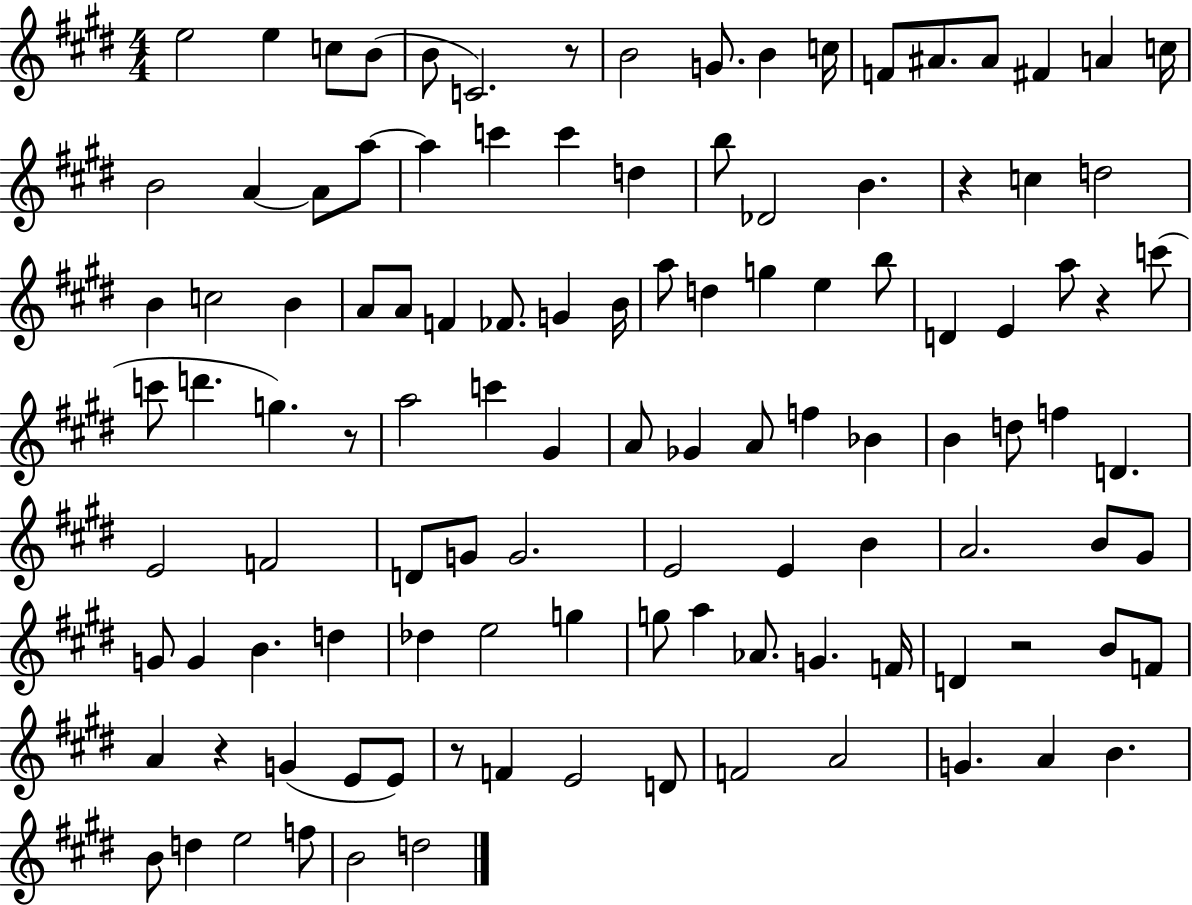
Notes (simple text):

E5/h E5/q C5/e B4/e B4/e C4/h. R/e B4/h G4/e. B4/q C5/s F4/e A#4/e. A#4/e F#4/q A4/q C5/s B4/h A4/q A4/e A5/e A5/q C6/q C6/q D5/q B5/e Db4/h B4/q. R/q C5/q D5/h B4/q C5/h B4/q A4/e A4/e F4/q Fb4/e. G4/q B4/s A5/e D5/q G5/q E5/q B5/e D4/q E4/q A5/e R/q C6/e C6/e D6/q. G5/q. R/e A5/h C6/q G#4/q A4/e Gb4/q A4/e F5/q Bb4/q B4/q D5/e F5/q D4/q. E4/h F4/h D4/e G4/e G4/h. E4/h E4/q B4/q A4/h. B4/e G#4/e G4/e G4/q B4/q. D5/q Db5/q E5/h G5/q G5/e A5/q Ab4/e. G4/q. F4/s D4/q R/h B4/e F4/e A4/q R/q G4/q E4/e E4/e R/e F4/q E4/h D4/e F4/h A4/h G4/q. A4/q B4/q. B4/e D5/q E5/h F5/e B4/h D5/h